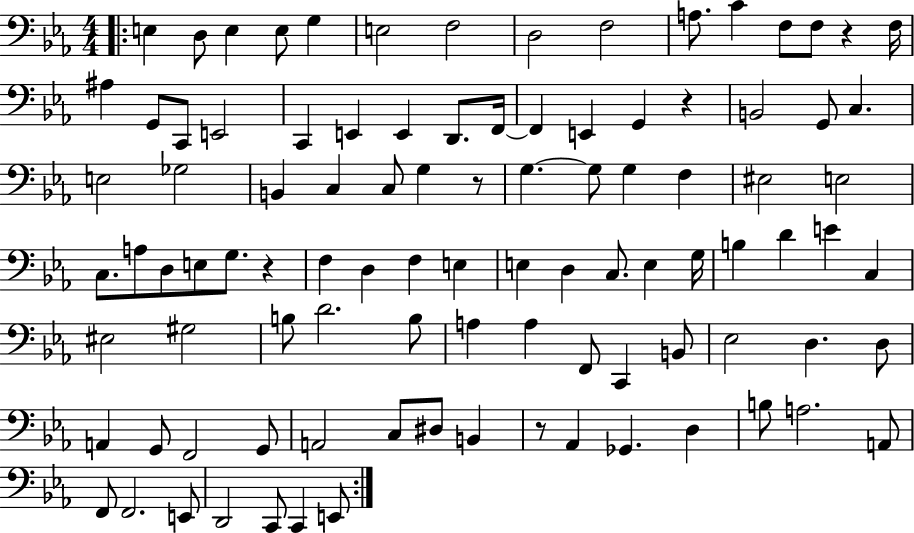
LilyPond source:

{
  \clef bass
  \numericTimeSignature
  \time 4/4
  \key ees \major
  \repeat volta 2 { \bar ".|:" e4 d8 e4 e8 g4 | e2 f2 | d2 f2 | a8. c'4 f8 f8 r4 f16 | \break ais4 g,8 c,8 e,2 | c,4 e,4 e,4 d,8. f,16~ | f,4 e,4 g,4 r4 | b,2 g,8 c4. | \break e2 ges2 | b,4 c4 c8 g4 r8 | g4.~ g8 g4 f4 | eis2 e2 | \break c8. a8 d8 e8 g8. r4 | f4 d4 f4 e4 | e4 d4 c8. e4 g16 | b4 d'4 e'4 c4 | \break eis2 gis2 | b8 d'2. b8 | a4 a4 f,8 c,4 b,8 | ees2 d4. d8 | \break a,4 g,8 f,2 g,8 | a,2 c8 dis8 b,4 | r8 aes,4 ges,4. d4 | b8 a2. a,8 | \break f,8 f,2. e,8 | d,2 c,8 c,4 e,8 | }
}